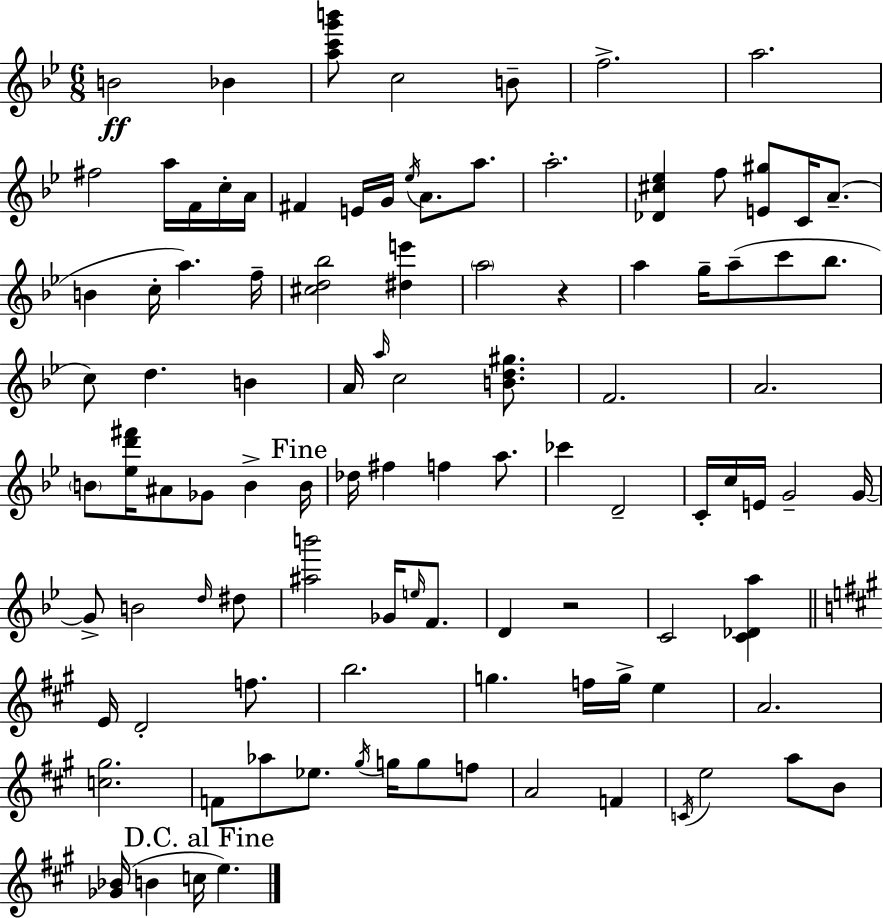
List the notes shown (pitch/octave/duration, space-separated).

B4/h Bb4/q [A5,C6,G6,B6]/e C5/h B4/e F5/h. A5/h. F#5/h A5/s F4/s C5/s A4/s F#4/q E4/s G4/s {Eb5/s} A4/e. A5/e. A5/h. [Db4,C#5,Eb5]/q F5/e [E4,G#5]/e C4/s A4/e. B4/q C5/s A5/q. F5/s [C#5,D5,Bb5]/h [D#5,E6]/q A5/h R/q A5/q G5/s A5/e C6/e Bb5/e. C5/e D5/q. B4/q A4/s {A5/s} C5/h [B4,D5,G#5]/e. F4/h. A4/h. B4/e [Eb5,D6,F#6]/s A#4/e Gb4/e B4/q B4/s Db5/s F#5/q F5/q A5/e. Cb6/q D4/h C4/s C5/s E4/s G4/h G4/s G4/e B4/h {D5/s} D#5/e [A#5,B6]/h Gb4/s {E5/s} F4/e. D4/q R/h C4/h [C4,Db4,A5]/q E4/s D4/h F5/e. B5/h. G5/q. F5/s G5/s E5/q A4/h. [C5,G#5]/h. F4/e Ab5/e Eb5/e. {G#5/s} G5/s G5/e F5/e A4/h F4/q {C4/s} E5/h A5/e B4/e [Gb4,Bb4]/s B4/q C5/s E5/q.